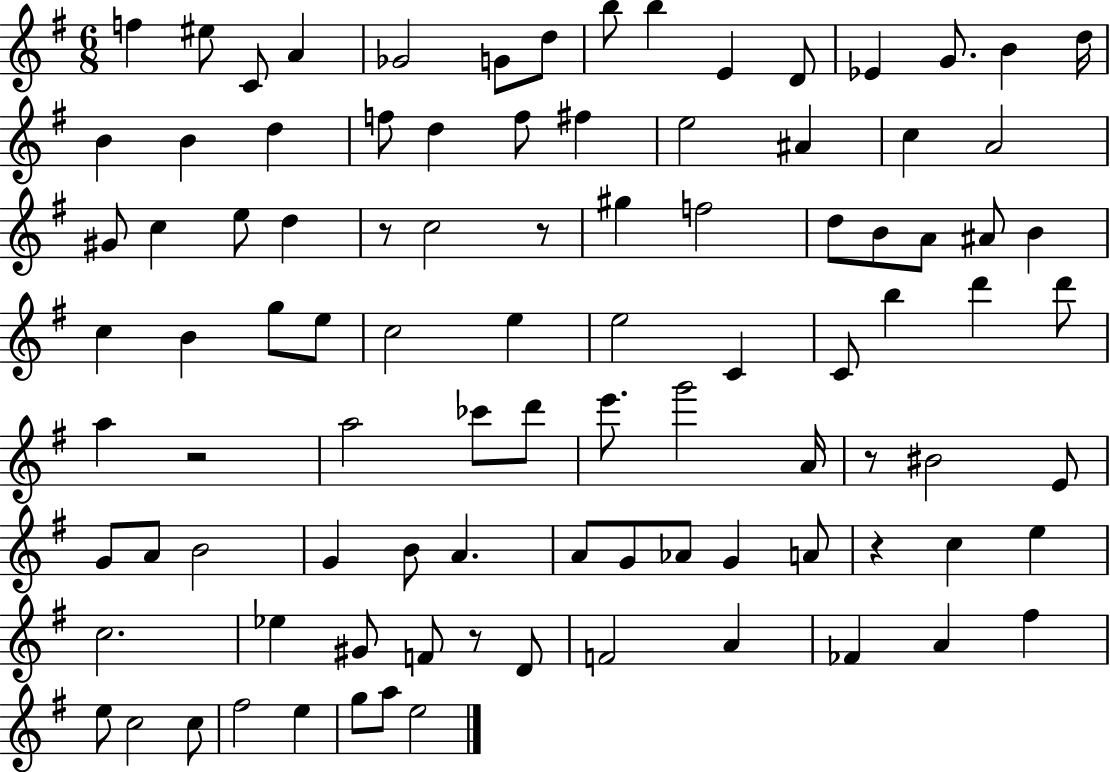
F5/q E#5/e C4/e A4/q Gb4/h G4/e D5/e B5/e B5/q E4/q D4/e Eb4/q G4/e. B4/q D5/s B4/q B4/q D5/q F5/e D5/q F5/e F#5/q E5/h A#4/q C5/q A4/h G#4/e C5/q E5/e D5/q R/e C5/h R/e G#5/q F5/h D5/e B4/e A4/e A#4/e B4/q C5/q B4/q G5/e E5/e C5/h E5/q E5/h C4/q C4/e B5/q D6/q D6/e A5/q R/h A5/h Cb6/e D6/e E6/e. G6/h A4/s R/e B#4/h E4/e G4/e A4/e B4/h G4/q B4/e A4/q. A4/e G4/e Ab4/e G4/q A4/e R/q C5/q E5/q C5/h. Eb5/q G#4/e F4/e R/e D4/e F4/h A4/q Fb4/q A4/q F#5/q E5/e C5/h C5/e F#5/h E5/q G5/e A5/e E5/h